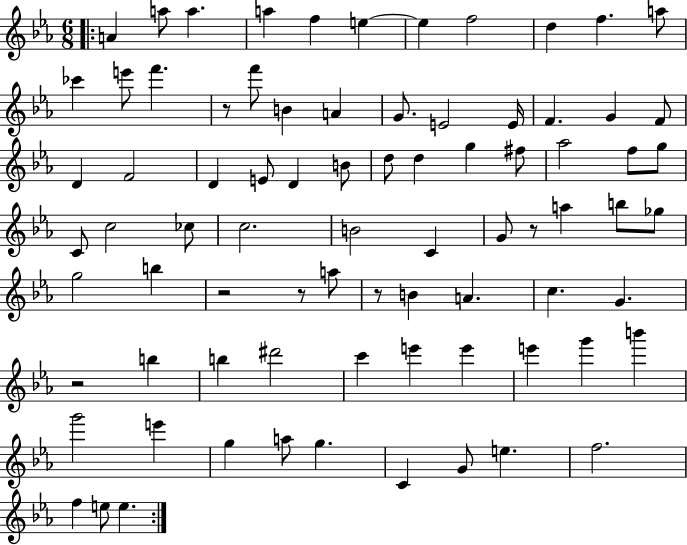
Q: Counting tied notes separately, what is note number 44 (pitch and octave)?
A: A5